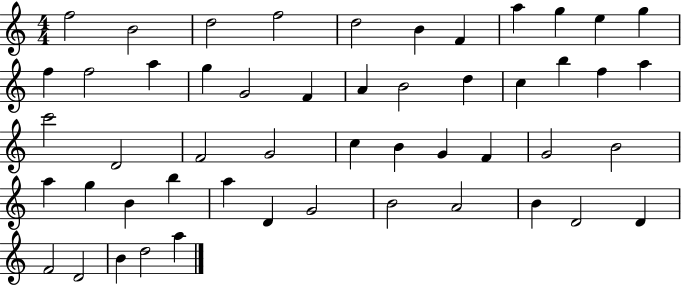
X:1
T:
M:4/4
L:1/8
K:C
f4 B4 | d4 f4 | d4 B2 F2 | a2 g2 e2 g2 |
f2 f4 a2 | g2 G4 F2 | A2 B4 d2 | c2 b2 f2 a2 |
c'4 D4 | F4 G4 | c2 B2 G2 F2 | G4 B4 |
a2 g2 B2 b2 | a2 D2 G4 | B4 A4 | B2 D4 D2 |
F4 D4 | B2 d4 a2 |]